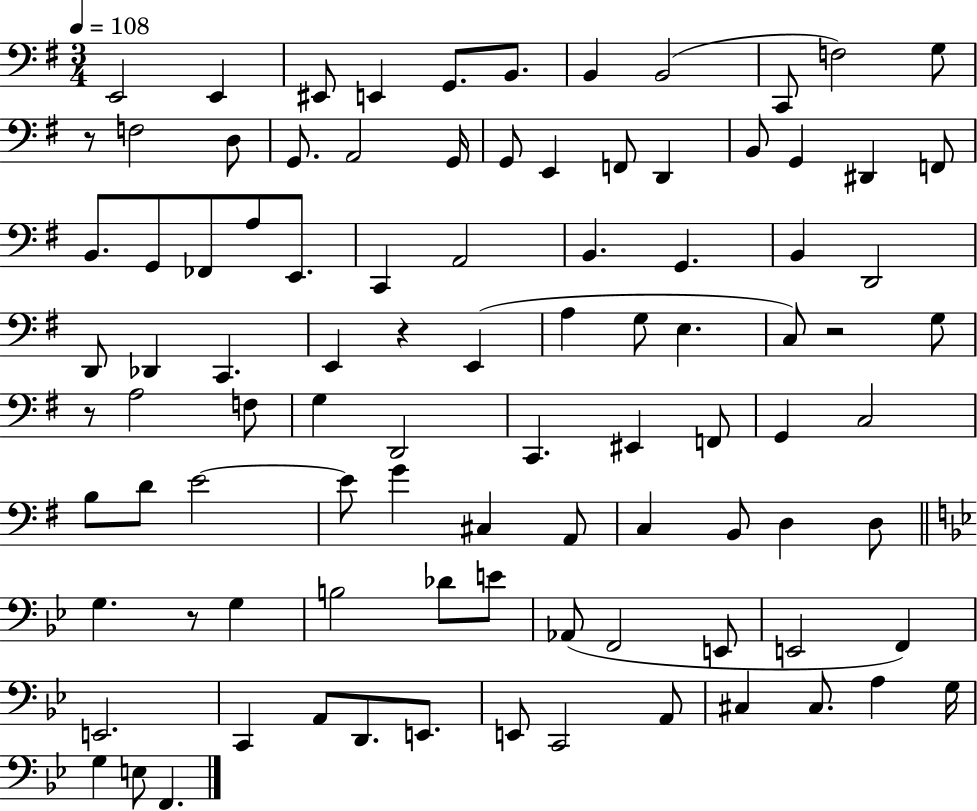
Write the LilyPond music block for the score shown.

{
  \clef bass
  \numericTimeSignature
  \time 3/4
  \key g \major
  \tempo 4 = 108
  e,2 e,4 | eis,8 e,4 g,8. b,8. | b,4 b,2( | c,8 f2) g8 | \break r8 f2 d8 | g,8. a,2 g,16 | g,8 e,4 f,8 d,4 | b,8 g,4 dis,4 f,8 | \break b,8. g,8 fes,8 a8 e,8. | c,4 a,2 | b,4. g,4. | b,4 d,2 | \break d,8 des,4 c,4. | e,4 r4 e,4( | a4 g8 e4. | c8) r2 g8 | \break r8 a2 f8 | g4 d,2 | c,4. eis,4 f,8 | g,4 c2 | \break b8 d'8 e'2~ | e'8 g'4 cis4 a,8 | c4 b,8 d4 d8 | \bar "||" \break \key g \minor g4. r8 g4 | b2 des'8 e'8 | aes,8( f,2 e,8 | e,2 f,4) | \break e,2. | c,4 a,8 d,8. e,8. | e,8 c,2 a,8 | cis4 cis8. a4 g16 | \break g4 e8 f,4. | \bar "|."
}